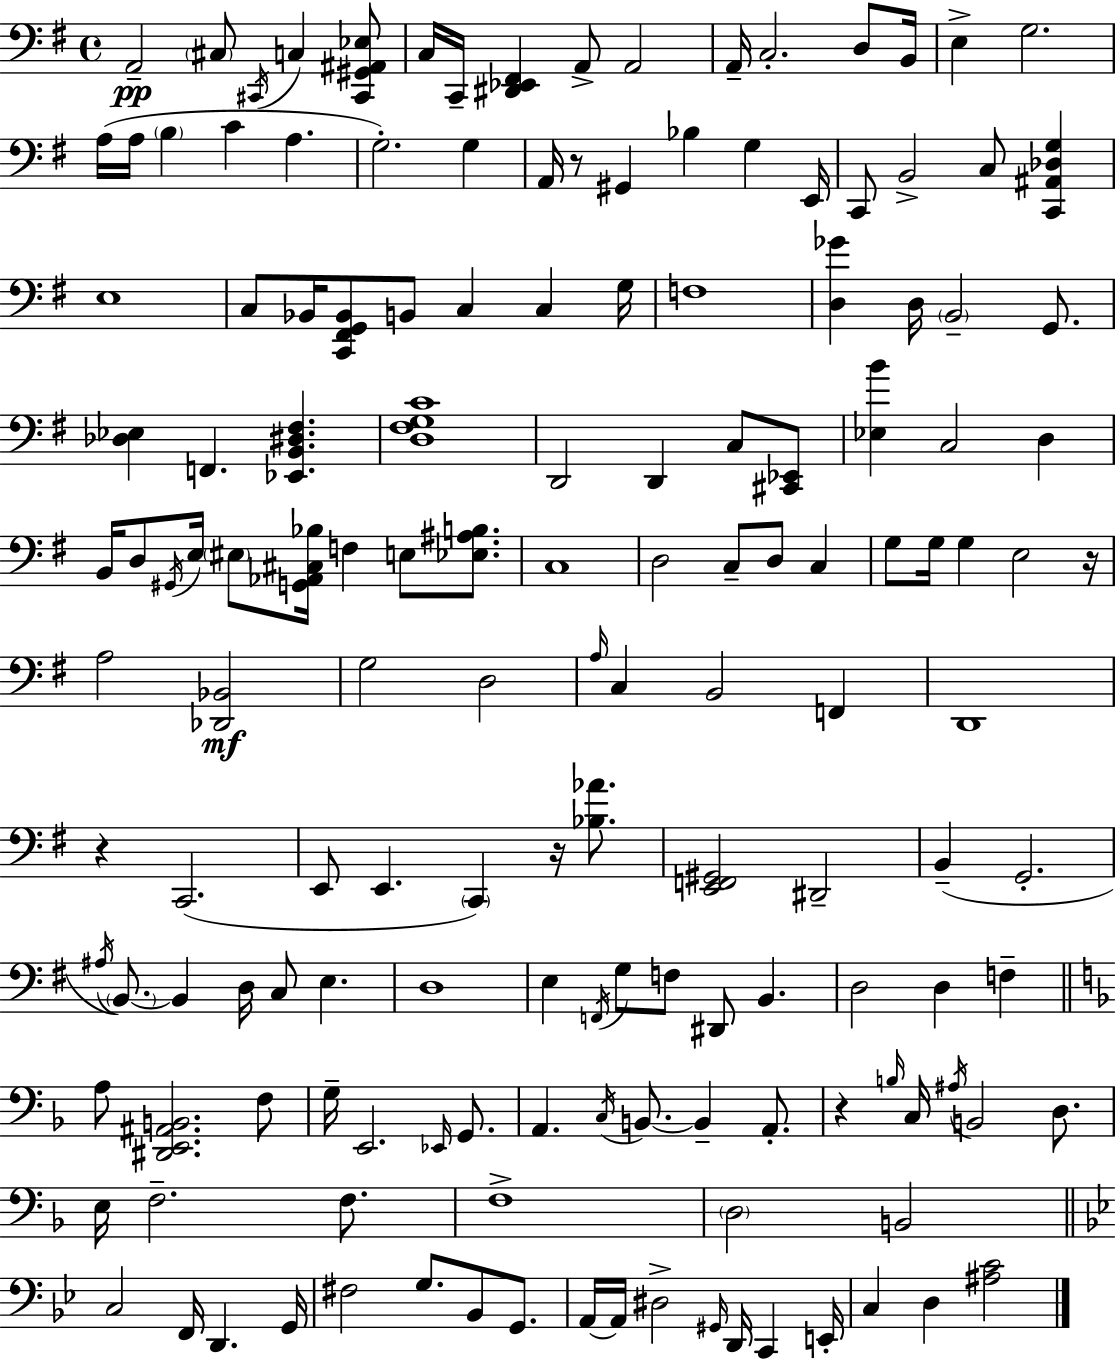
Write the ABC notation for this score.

X:1
T:
M:C
L:1/8
K:Em clef=bass
!pp!!tenuto!A,,4 ^C, {/^C,,/2} =C,2 [^C,,^G,,^A,,_E,] | C,/2 !tenuto!C,,/2 [^D,,_E,,F,,]2 !accent!A,, A,,4 | !tenuto!A,,/2 .C,6 D, B,,/2 | !accent!E,2 G,6 |
(A,/2 A,/2 B,2 C2 A,3 | .G,6) G,2 | A,,/2 z ^G,,2 _B,2 =G,2 E,,/2 | C,, !accent!B,,4 C, [C,,^A,,_D,G,]2 |
E,8 | C, _B,,/2 [C,,F,,G,,_B,,] =B,, C,2 C,2 G,/2 | =F,8 | [D,_G]2 D,/2 !tenuto!B,,4 =G,,3/2 |
[_D,_E,]2 =F,,3 [_E,,B,,^D,^F,]3 | [D,F,G,C]8 | D,,4 D,,2 C, [^C,,_E,,] | [_E,B]2 C,4 D,2 |
B,,/2 D, {/^G,,/2} E,/2 ^E, [=G,,_A,,^C,_B,]/2 =F,2 =E, [_E,^A,=B,]3/2 | C,8 | D,4 !tenuto!C, D, C,2 | G, G,/2 G,2 E,4 z/2 |
A,4 !mf![_D,,_B,,]4 | G,4 D,4 | {A,/2} C,2 B,,4 =F,,2 | D,,8 |
z2 (C,,6 | E,, E,,3 C,,2) z/2 [_B,_A]3/2 | [E,,=F,,^G,,]4 !tenuto!^D,,4 | (!tenuto!B,,2 .G,,6 |
{/^A,/2} B,,3/2-) B,,2 D,/2 C, E,3 | D,8 | E,2 {/=F,,/2} G, =F, ^D,, B,,3 | D,4 D,2 !tenuto!=F,2 ||
K:F clef=bass
A, [^D,,E,,^A,,=B,,]6 F, | !tenuto!G,/2 E,,6 {_E,,/2} G,,3/2 | A,,3 {/C,/2} =B,,3/2- !tenuto!=B,,2 .A,,3/2 | z2 {=B,/2} C,/2 {/^A,/2} =B,,4 D,3/2 |
E,/2 !tenuto!F,6 F,3/2 | !accent!F,8 | D,4 =B,,4 ||
K:Gm clef=bass
C,4 F,,/2 D,,3 G,,/2 | ^F,4 G,3/2 B,, G,,3/2 | A,,/2- A,,/2 !accent!^D,4 {^G,,/2} =D,,/2 C,,2 .=E,,/2 | C,2 D,2 [^A,C]4 |]